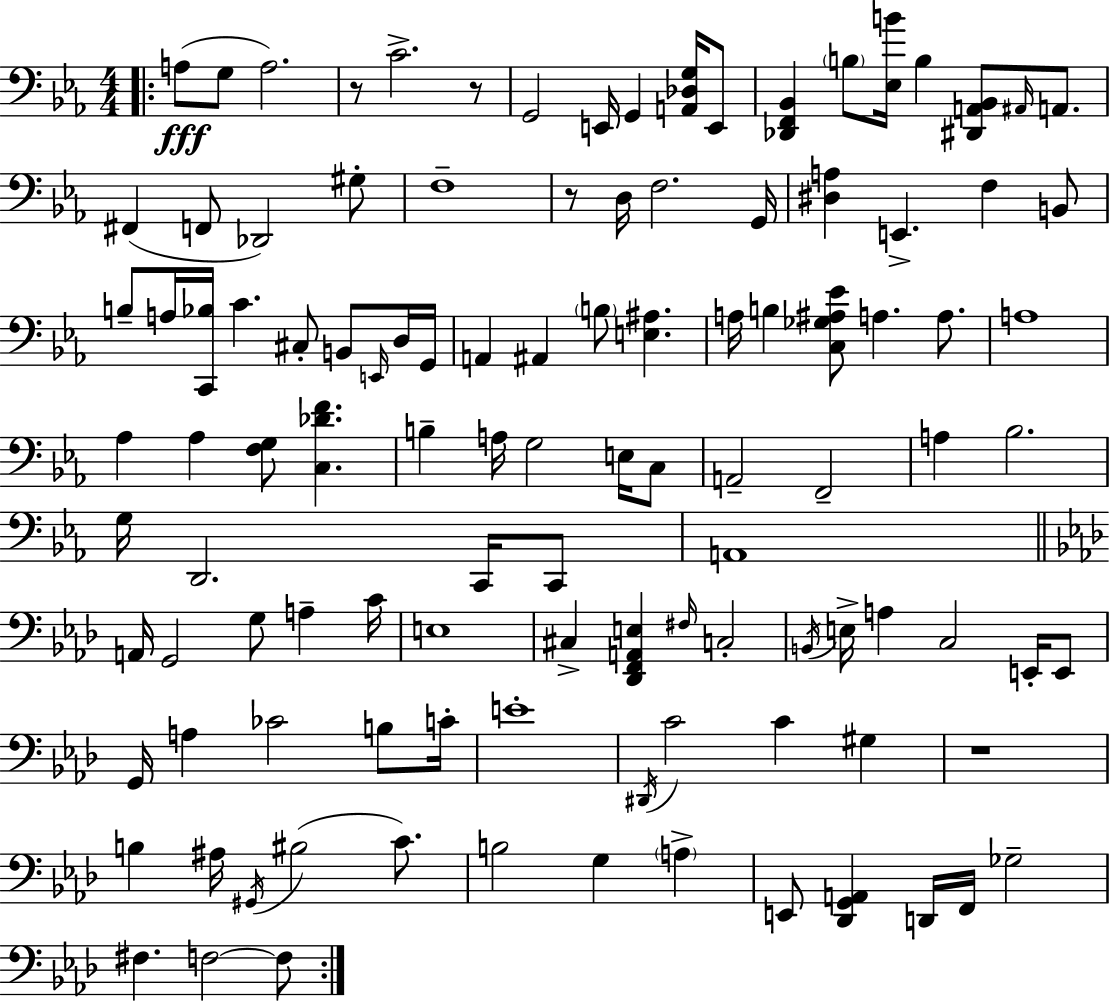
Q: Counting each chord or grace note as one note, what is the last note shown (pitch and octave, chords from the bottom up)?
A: F3